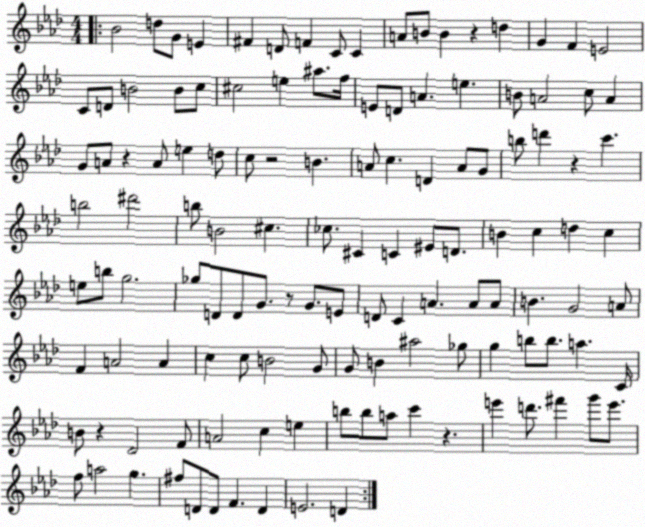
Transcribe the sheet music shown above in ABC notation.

X:1
T:
M:4/4
L:1/8
K:Ab
|: B4 =d G =E2 | ^F2 =D =F2 C C2 | =A =B =B2 z2 =d2 | G2 F2 =E4 |
C =D =B4 =B c | ^c4 =e2 ^a3/2 f/2 | =E =D =A3 =e3 | =B =A4 c =A2 |
G =A z2 =A =e2 =d | c z4 =B3 | =A c3 =D2 =A G | =b =d'2 z2 c'3 |
=b4 ^d'4 | =b =B4 ^c3 | _c3/2 ^C2 =C2 ^E =D3/2 | =B2 c2 =d2 c2 |
=e =b g6 | _g =D =D =G3/2 z =G3/2 =E | =D C2 =A3 =A =A | =B3 G4 =A |
F2 =A4 =A2 | c2 c =B4 G | G =B2 ^a4 _g | g2 =b =b3/2 =a3 C/2 |
=B z2 D4 F | =A4 c2 =e2 | =b =b =a c'2 z3 | =e'2 =d'3/2 ^f'2 g' =e'3/2 |
f =a4 g3 | ^f =D =D =F3 =D2 | =E6 =D2 :|